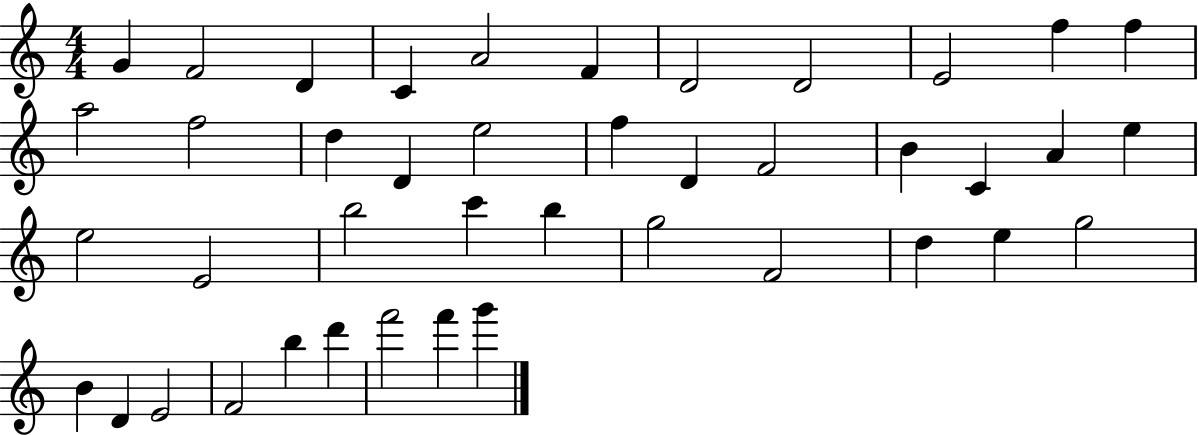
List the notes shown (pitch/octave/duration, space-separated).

G4/q F4/h D4/q C4/q A4/h F4/q D4/h D4/h E4/h F5/q F5/q A5/h F5/h D5/q D4/q E5/h F5/q D4/q F4/h B4/q C4/q A4/q E5/q E5/h E4/h B5/h C6/q B5/q G5/h F4/h D5/q E5/q G5/h B4/q D4/q E4/h F4/h B5/q D6/q F6/h F6/q G6/q